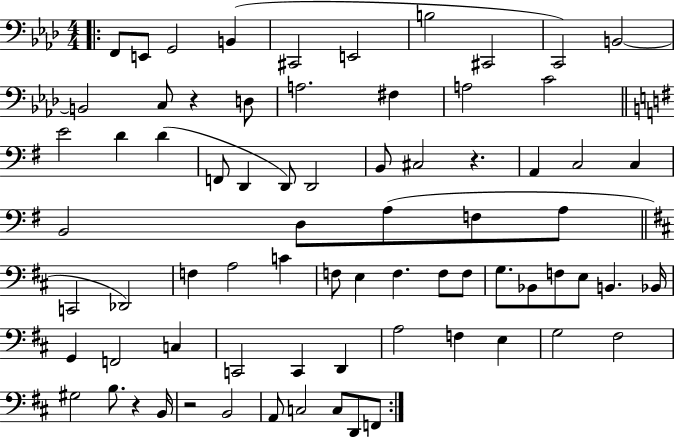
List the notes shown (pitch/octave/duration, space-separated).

F2/e E2/e G2/h B2/q C#2/h E2/h B3/h C#2/h C2/h B2/h B2/h C3/e R/q D3/e A3/h. F#3/q A3/h C4/h E4/h D4/q D4/q F2/e D2/q D2/e D2/h B2/e C#3/h R/q. A2/q C3/h C3/q B2/h D3/e A3/e F3/e A3/e C2/h Db2/h F3/q A3/h C4/q F3/e E3/q F3/q. F3/e F3/e G3/e. Bb2/e F3/e E3/e B2/q. Bb2/s G2/q F2/h C3/q C2/h C2/q D2/q A3/h F3/q E3/q G3/h F#3/h G#3/h B3/e. R/q B2/s R/h B2/h A2/e C3/h C3/e D2/e F2/e